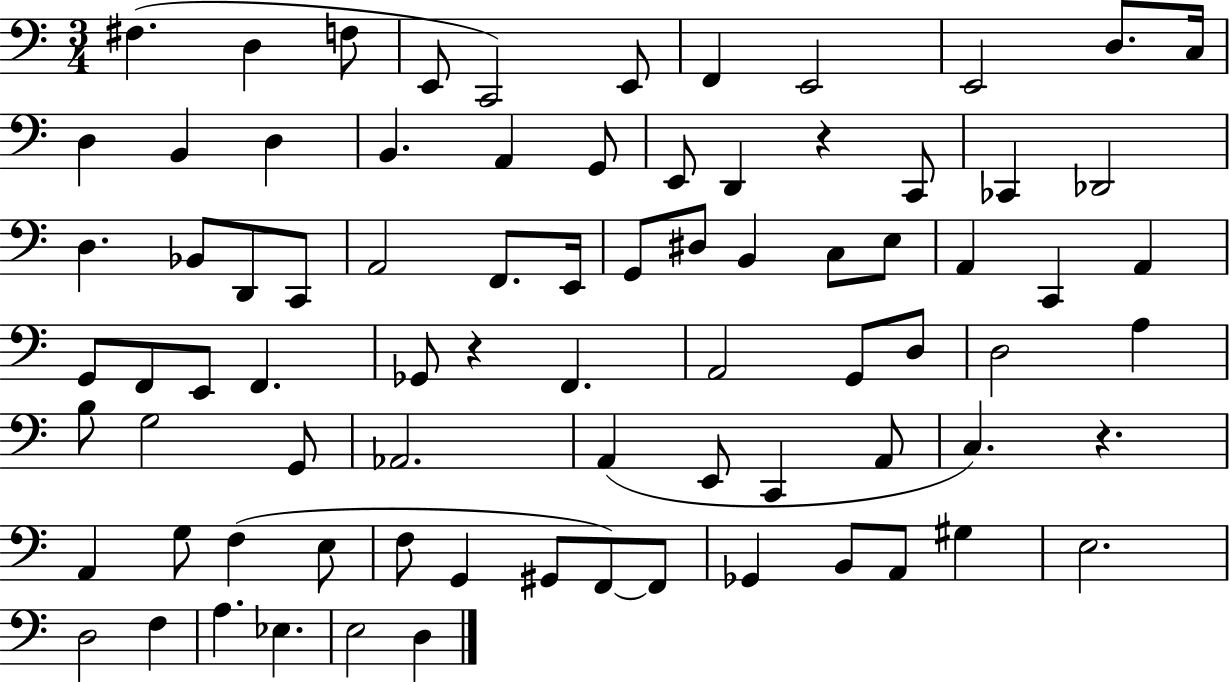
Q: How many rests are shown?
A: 3